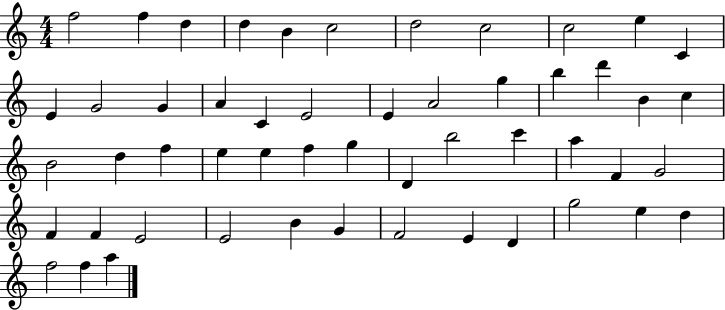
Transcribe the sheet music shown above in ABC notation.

X:1
T:
M:4/4
L:1/8
K:C
f4 f2 d2 | d2 B2 c4 | d4 c4 | c4 e2 C2 |
E2 G4 G2 | A2 C2 E4 | E2 A4 g2 | b2 d'2 B2 c2 |
B4 d2 f2 | e2 e2 f2 g2 | D2 b4 c'2 | a2 F2 G4 |
F2 F2 E4 | E4 B2 G2 | F4 E2 D2 | g4 e2 d2 |
f4 f2 a2 |]